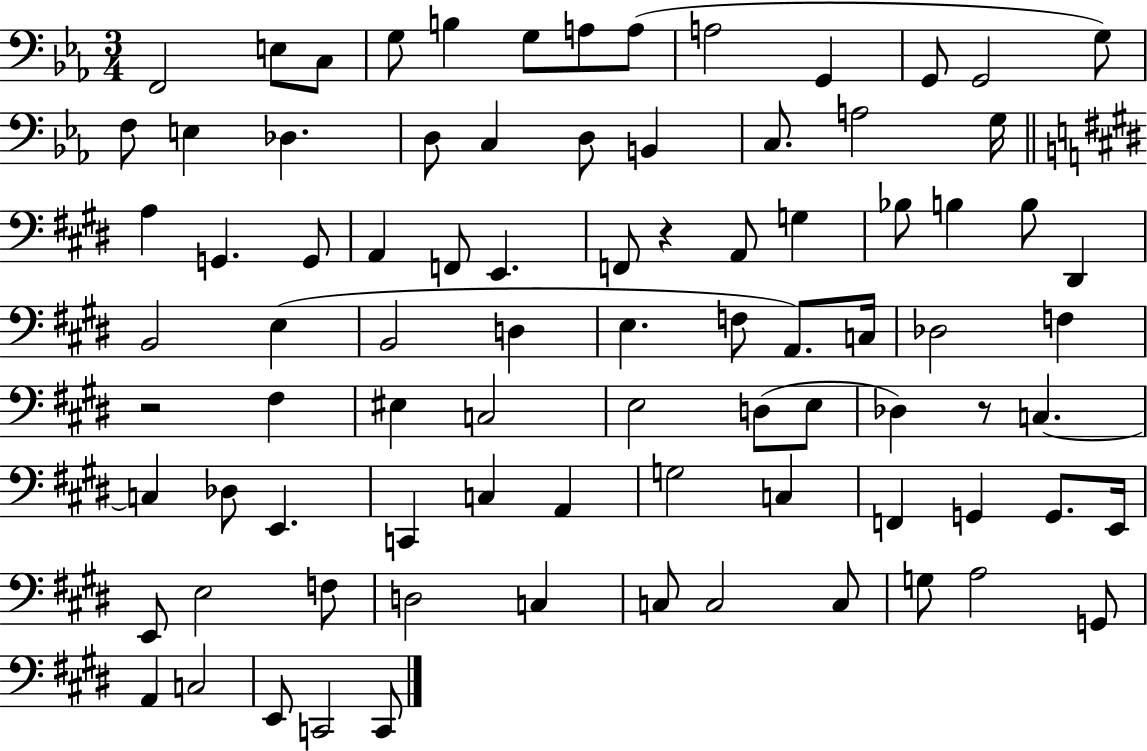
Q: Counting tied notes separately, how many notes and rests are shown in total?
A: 85